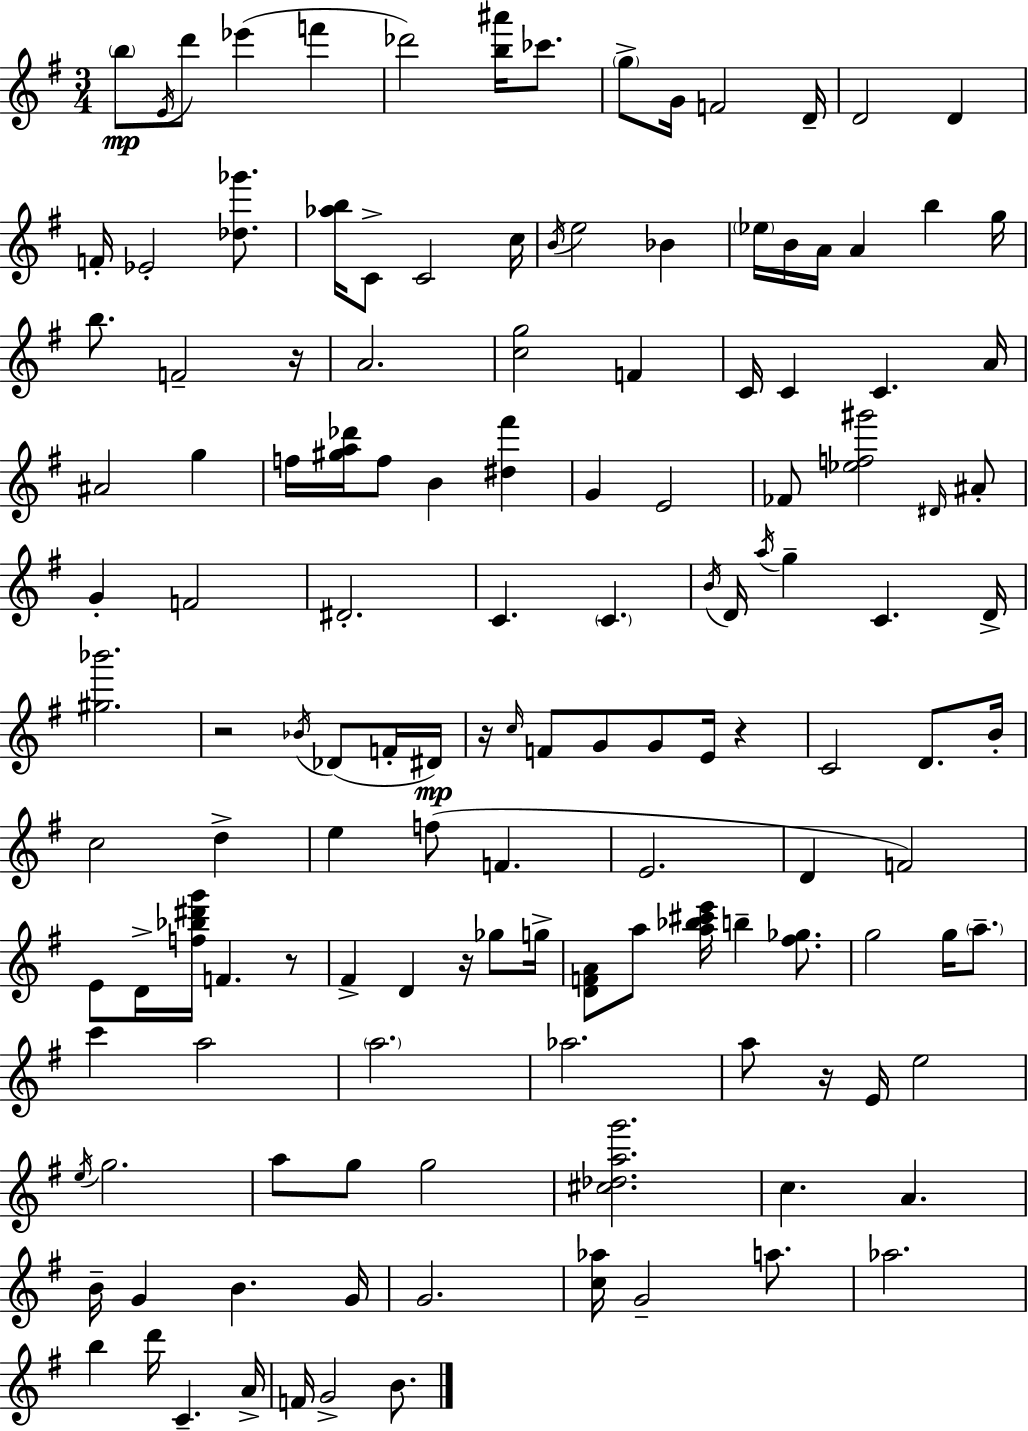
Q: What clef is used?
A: treble